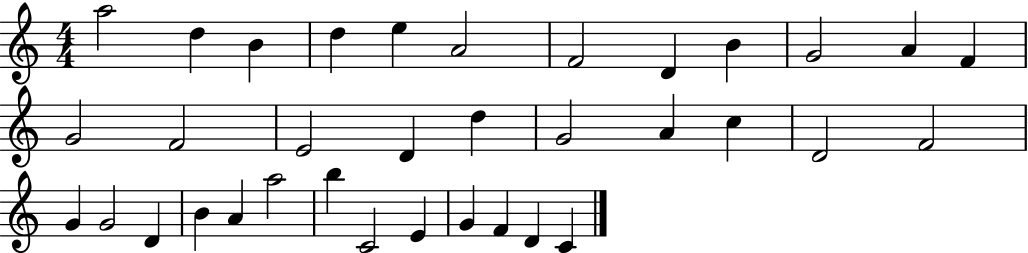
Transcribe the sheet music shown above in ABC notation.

X:1
T:
M:4/4
L:1/8
K:C
a4 d2 B2 | d2 e2 A4 | F4 D2 B2 | G4 A2 F2 |
G4 F4 | E4 D2 d2 | G4 A2 c2 | D4 F4 |
G2 G4 D2 | B2 A2 a4 | b2 C4 E2 | G2 F2 D2 C2 |]